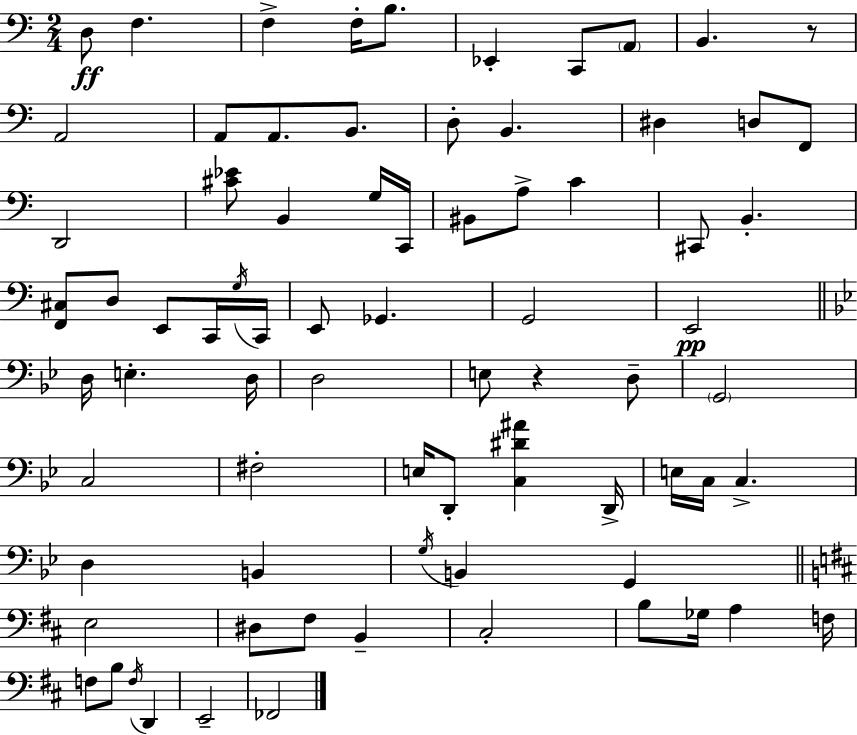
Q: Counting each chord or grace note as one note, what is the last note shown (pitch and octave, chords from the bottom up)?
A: Fb2